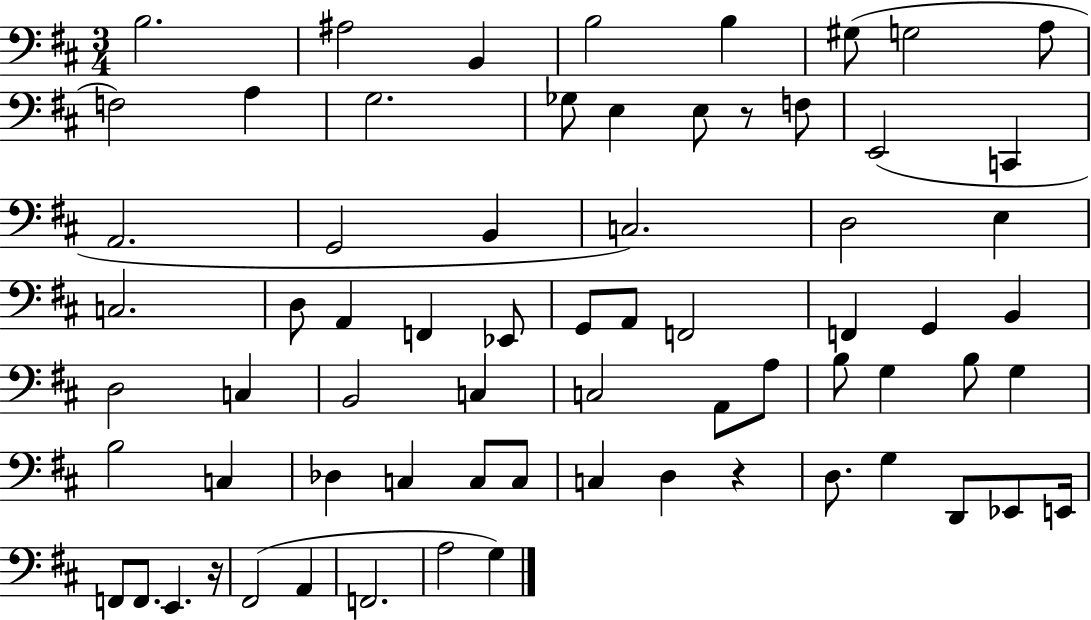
{
  \clef bass
  \numericTimeSignature
  \time 3/4
  \key d \major
  b2. | ais2 b,4 | b2 b4 | gis8( g2 a8 | \break f2) a4 | g2. | ges8 e4 e8 r8 f8 | e,2( c,4 | \break a,2. | g,2 b,4 | c2.) | d2 e4 | \break c2. | d8 a,4 f,4 ees,8 | g,8 a,8 f,2 | f,4 g,4 b,4 | \break d2 c4 | b,2 c4 | c2 a,8 a8 | b8 g4 b8 g4 | \break b2 c4 | des4 c4 c8 c8 | c4 d4 r4 | d8. g4 d,8 ees,8 e,16 | \break f,8 f,8. e,4. r16 | fis,2( a,4 | f,2. | a2 g4) | \break \bar "|."
}